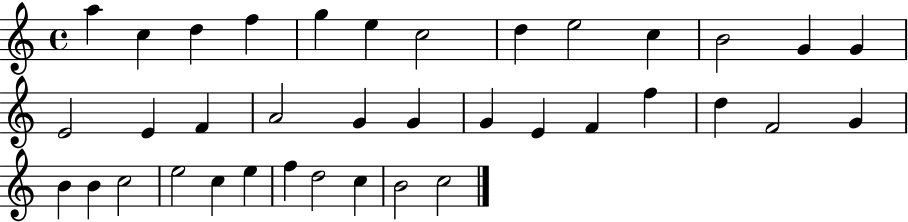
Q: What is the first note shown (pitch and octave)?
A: A5